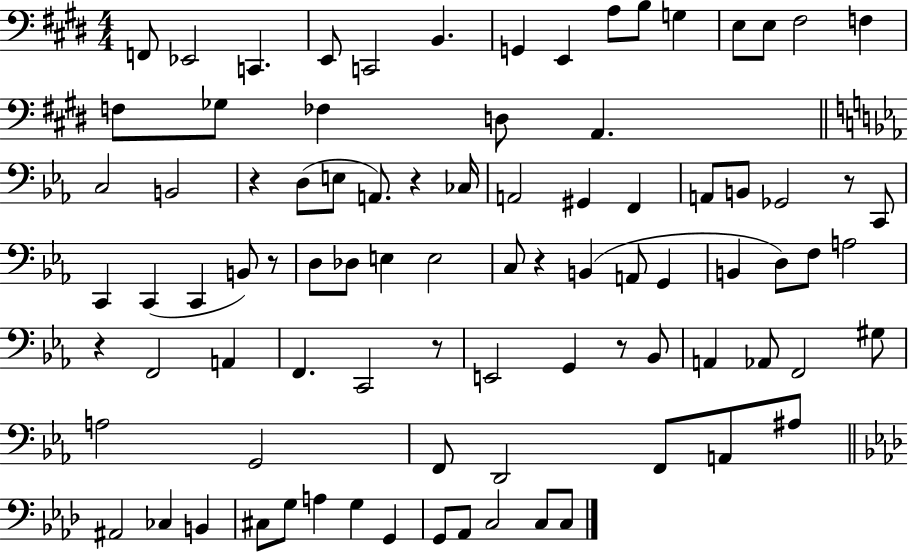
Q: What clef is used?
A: bass